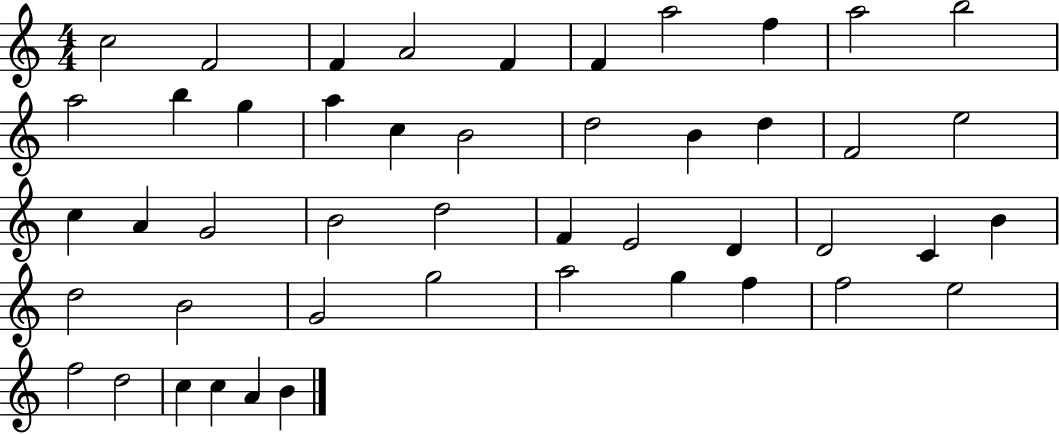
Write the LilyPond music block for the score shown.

{
  \clef treble
  \numericTimeSignature
  \time 4/4
  \key c \major
  c''2 f'2 | f'4 a'2 f'4 | f'4 a''2 f''4 | a''2 b''2 | \break a''2 b''4 g''4 | a''4 c''4 b'2 | d''2 b'4 d''4 | f'2 e''2 | \break c''4 a'4 g'2 | b'2 d''2 | f'4 e'2 d'4 | d'2 c'4 b'4 | \break d''2 b'2 | g'2 g''2 | a''2 g''4 f''4 | f''2 e''2 | \break f''2 d''2 | c''4 c''4 a'4 b'4 | \bar "|."
}